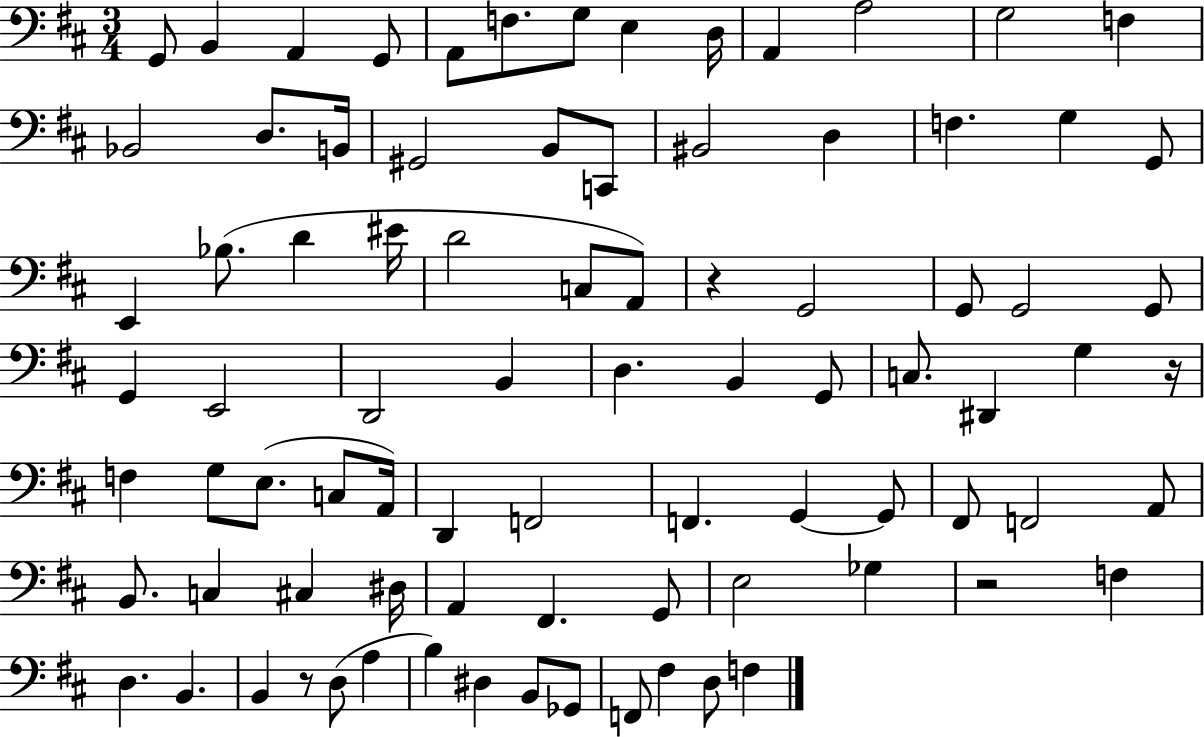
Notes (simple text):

G2/e B2/q A2/q G2/e A2/e F3/e. G3/e E3/q D3/s A2/q A3/h G3/h F3/q Bb2/h D3/e. B2/s G#2/h B2/e C2/e B#2/h D3/q F3/q. G3/q G2/e E2/q Bb3/e. D4/q E#4/s D4/h C3/e A2/e R/q G2/h G2/e G2/h G2/e G2/q E2/h D2/h B2/q D3/q. B2/q G2/e C3/e. D#2/q G3/q R/s F3/q G3/e E3/e. C3/e A2/s D2/q F2/h F2/q. G2/q G2/e F#2/e F2/h A2/e B2/e. C3/q C#3/q D#3/s A2/q F#2/q. G2/e E3/h Gb3/q R/h F3/q D3/q. B2/q. B2/q R/e D3/e A3/q B3/q D#3/q B2/e Gb2/e F2/e F#3/q D3/e F3/q